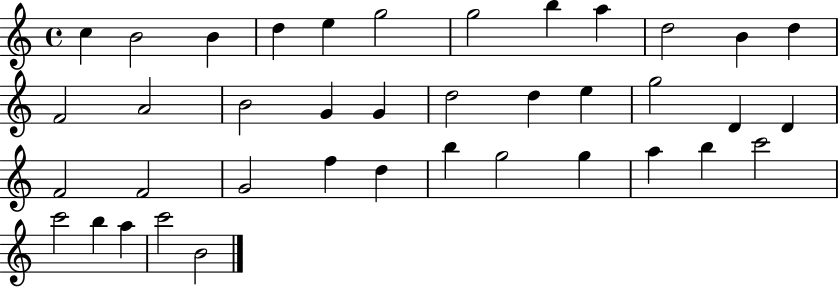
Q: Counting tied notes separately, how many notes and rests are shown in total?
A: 39